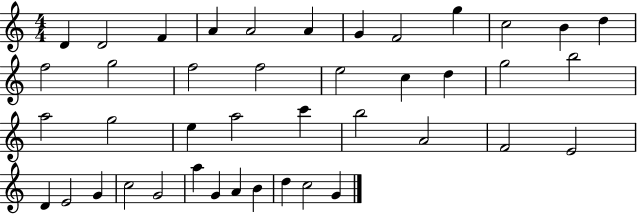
D4/q D4/h F4/q A4/q A4/h A4/q G4/q F4/h G5/q C5/h B4/q D5/q F5/h G5/h F5/h F5/h E5/h C5/q D5/q G5/h B5/h A5/h G5/h E5/q A5/h C6/q B5/h A4/h F4/h E4/h D4/q E4/h G4/q C5/h G4/h A5/q G4/q A4/q B4/q D5/q C5/h G4/q